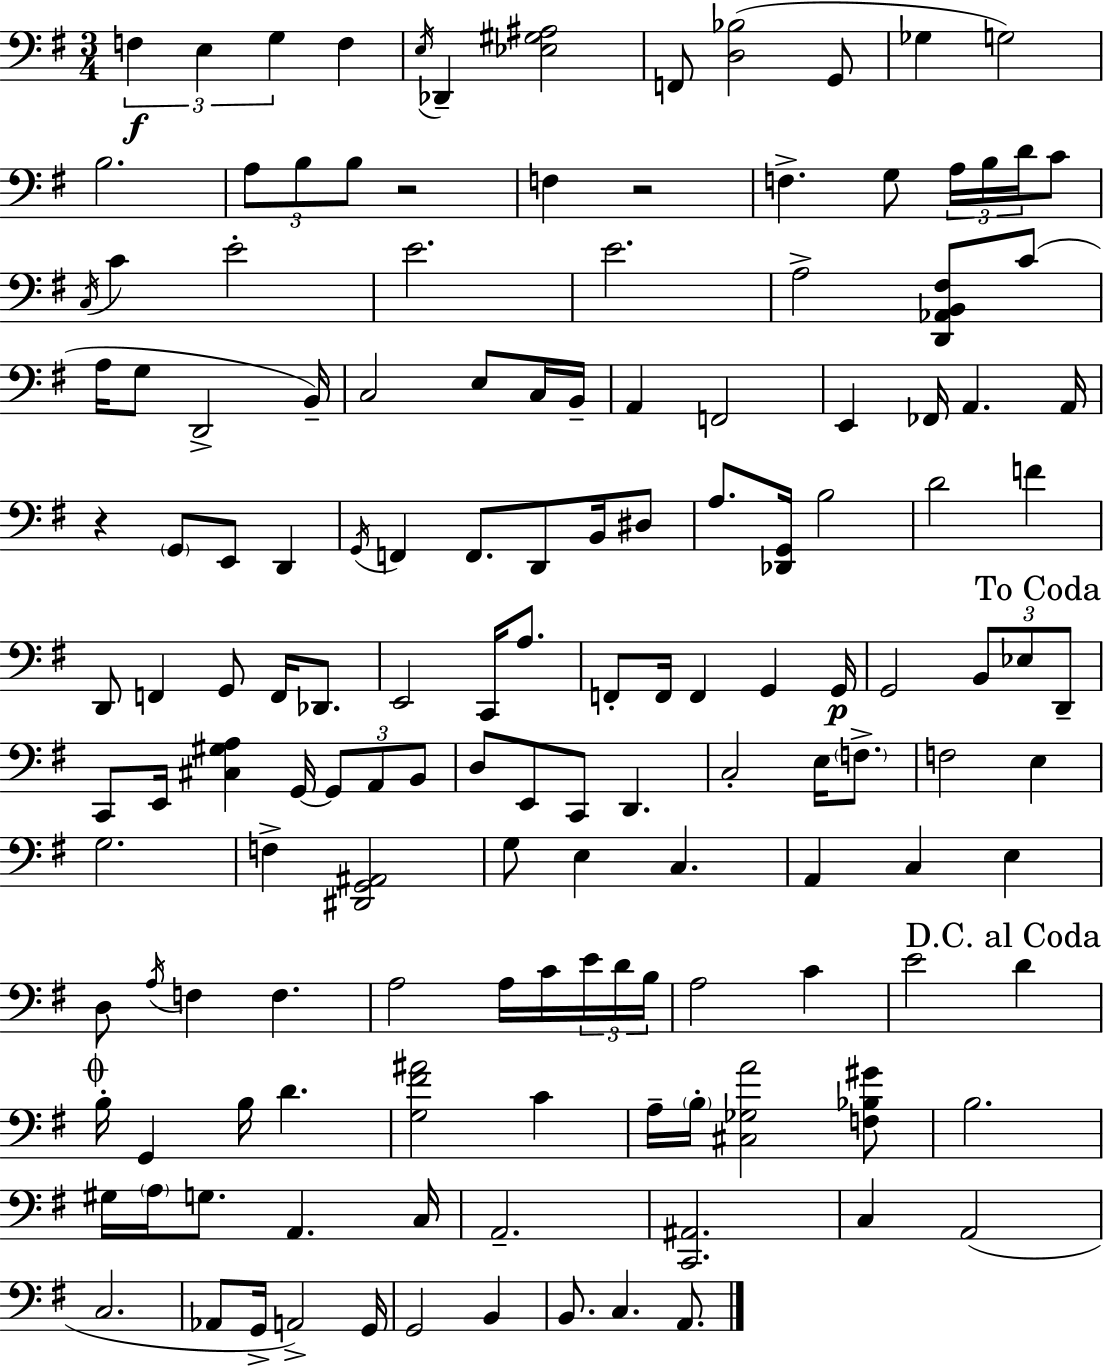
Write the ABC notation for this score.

X:1
T:
M:3/4
L:1/8
K:Em clef=bass
(3!f!=F,2 E,2 G,2 =F,2 | {/E,/2} !tenuto!_D,,2 [_E,^G,^A,]4 | =F,, ([D,_B,]4 G,, | _G,2 =G,4) |
B,6 | (3A, B, B, z4 | =F,2 z4 | !accent!=F,3 G, (3A,/2 B,/2 D/2 C |
{/C,/2} C2 .E4 | E6 | E6 | !accent!A,4 [D,,_A,,B,,F,] (C |
A,/2 G, !accent!D,,4 !tenuto!B,,/2) | C,4 E, C,/2 !tenuto!B,,/2 | A,,2 =F,,4 | E,,2 _F,,/2 A,,3 A,,/2 |
z2 G,, E,, D,,2 | {/G,,/2} =F,,2 =F,,3/2 D,, B,,/2 ^D, | A,3/2 [_D,,G,,]/2 B,4 | D4 =F2 |
D,, =F,,2 G,, =F,,/2 _D,,3/2 | E,,4 C,,/2 A,3/2 | .=F,, =F,,/2 =F,,2 G,,2 !p!G,,/2 | G,,4 (3B,, _E, !tenuto!D,, "^To Coda"|
C,, E,,/2 [^C,^G,A,]2 =G,,/2- (3=G,, A,, B,, | D, E,, C,, D,,3 | .C,4 E,/2 !accent!=F,3/2 | =F,4 E,2 |
G,6 | !accent!=F,2 [^D,,G,,^A,,]4 | G, E,2 C,3 | A,,2 C,2 E,2 |
D, {/A,/2} =F,2 =F,3 | A,4 A,/2 C/2 (3E/2 D/2 B,/2 | A,4 C2 | E4 D2 "^D.C. al Coda"|
!coda!.B,/2 G,,2 B,/2 D3 | [G,F^A]4 C2 | !tenuto!A,/2 .B,/2 [^C,_G,A]4 [=F,_B,^G] | B,6 |
^G,/2 A,/2 =G,3/2 A,,3 C,/2 | !tenuto!A,,6 | [C,,^A,,]6 | C,2 (A,,4 |
C,6 | _A,, !accent!G,,/2 !accent!=A,,4) G,,/2 | G,,4 B,,2 | B,,3/2 C,3 A,,3/2 |]